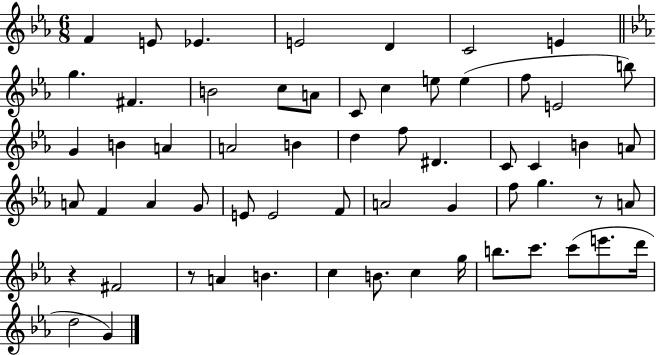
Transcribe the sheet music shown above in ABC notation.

X:1
T:
M:6/8
L:1/8
K:Eb
F2 =E _E3 | =E4 D2 | C4 =E2 ||
K:Cm
g3 ^F3 | =B4 c =A | C c2 =e (=e2 | f =E4 =b) |
G2 =B2 =A2 | =A4 =B2 | d2 f ^D3 | C C2 =B2 =A |
=A F2 =A2 G | =E =E4 F | =A4 G2 | f g3 z =A |
z2 ^F4 | z =A2 =B3 | c2 =B3/2 c2 g/2 | =b3/2 c'3/2 (c' =e'3/2 d'/2 |
d4 G2) |]